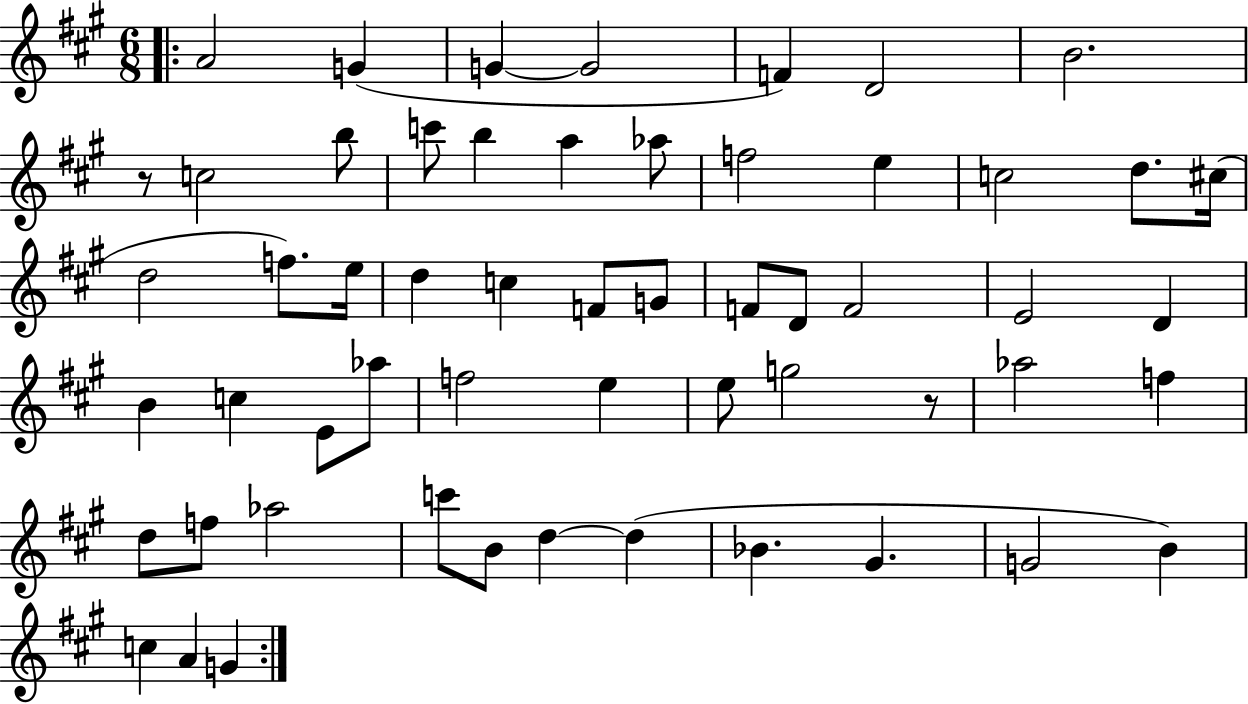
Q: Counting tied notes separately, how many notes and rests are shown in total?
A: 56